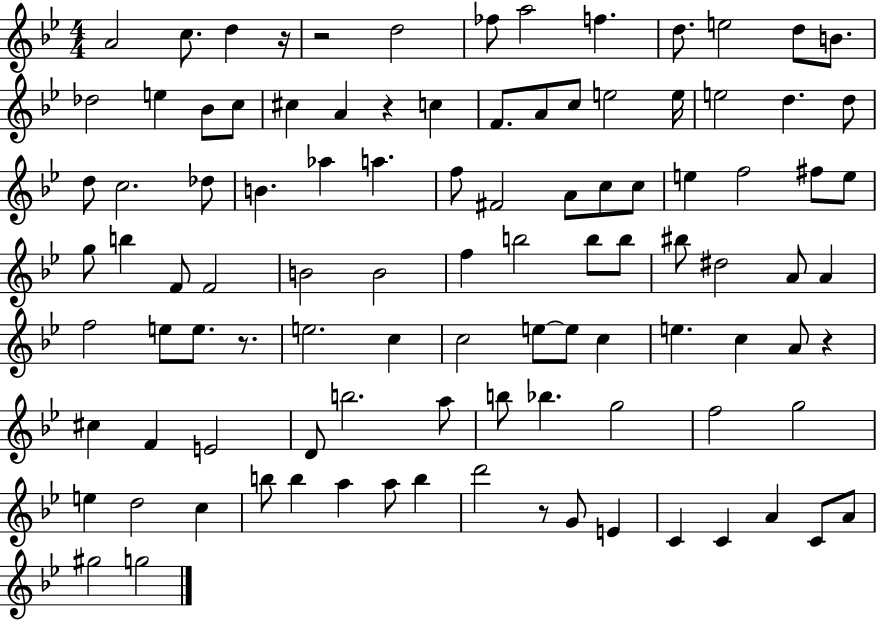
A4/h C5/e. D5/q R/s R/h D5/h Fb5/e A5/h F5/q. D5/e. E5/h D5/e B4/e. Db5/h E5/q Bb4/e C5/e C#5/q A4/q R/q C5/q F4/e. A4/e C5/e E5/h E5/s E5/h D5/q. D5/e D5/e C5/h. Db5/e B4/q. Ab5/q A5/q. F5/e F#4/h A4/e C5/e C5/e E5/q F5/h F#5/e E5/e G5/e B5/q F4/e F4/h B4/h B4/h F5/q B5/h B5/e B5/e B#5/e D#5/h A4/e A4/q F5/h E5/e E5/e. R/e. E5/h. C5/q C5/h E5/e E5/e C5/q E5/q. C5/q A4/e R/q C#5/q F4/q E4/h D4/e B5/h. A5/e B5/e Bb5/q. G5/h F5/h G5/h E5/q D5/h C5/q B5/e B5/q A5/q A5/e B5/q D6/h R/e G4/e E4/q C4/q C4/q A4/q C4/e A4/e G#5/h G5/h